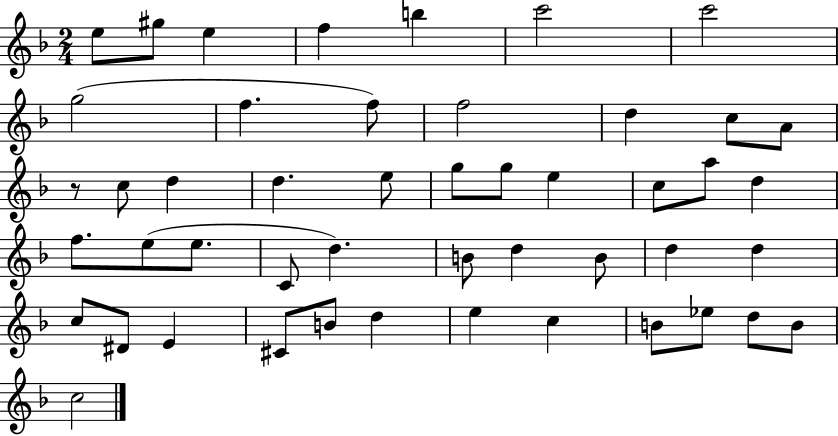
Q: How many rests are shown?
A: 1